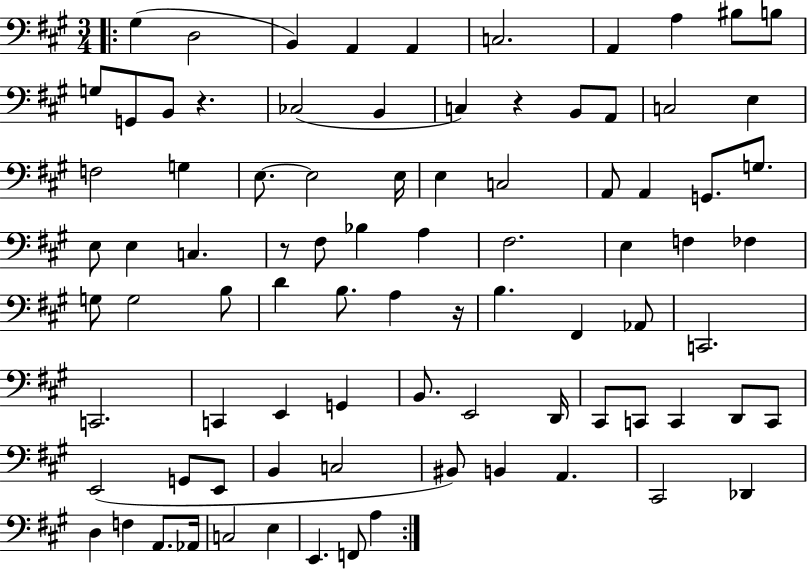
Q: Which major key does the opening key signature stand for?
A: A major